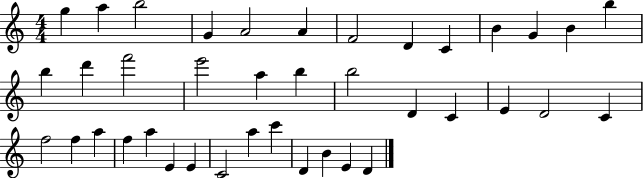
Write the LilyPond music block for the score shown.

{
  \clef treble
  \numericTimeSignature
  \time 4/4
  \key c \major
  g''4 a''4 b''2 | g'4 a'2 a'4 | f'2 d'4 c'4 | b'4 g'4 b'4 b''4 | \break b''4 d'''4 f'''2 | e'''2 a''4 b''4 | b''2 d'4 c'4 | e'4 d'2 c'4 | \break f''2 f''4 a''4 | f''4 a''4 e'4 e'4 | c'2 a''4 c'''4 | d'4 b'4 e'4 d'4 | \break \bar "|."
}